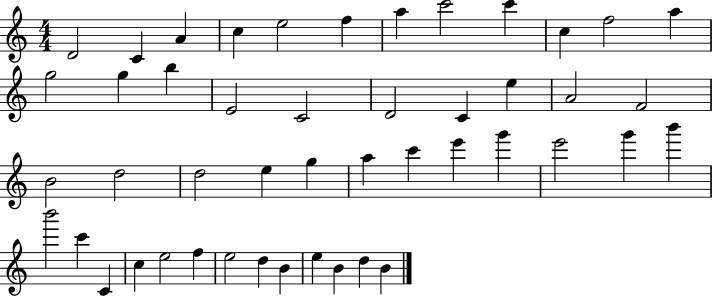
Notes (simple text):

D4/h C4/q A4/q C5/q E5/h F5/q A5/q C6/h C6/q C5/q F5/h A5/q G5/h G5/q B5/q E4/h C4/h D4/h C4/q E5/q A4/h F4/h B4/h D5/h D5/h E5/q G5/q A5/q C6/q E6/q G6/q E6/h G6/q B6/q B6/h C6/q C4/q C5/q E5/h F5/q E5/h D5/q B4/q E5/q B4/q D5/q B4/q